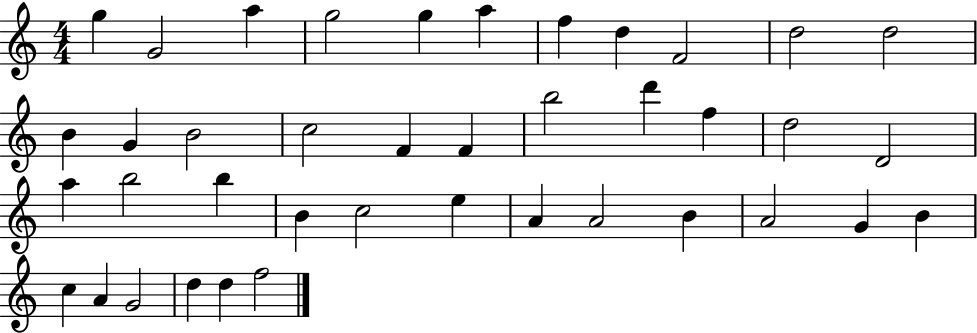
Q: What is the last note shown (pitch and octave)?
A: F5